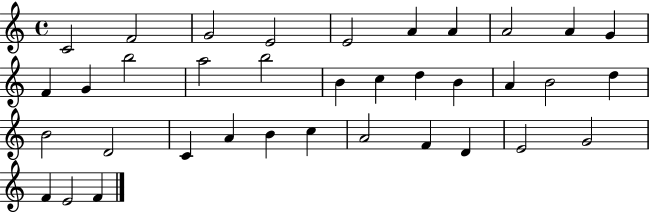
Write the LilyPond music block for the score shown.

{
  \clef treble
  \time 4/4
  \defaultTimeSignature
  \key c \major
  c'2 f'2 | g'2 e'2 | e'2 a'4 a'4 | a'2 a'4 g'4 | \break f'4 g'4 b''2 | a''2 b''2 | b'4 c''4 d''4 b'4 | a'4 b'2 d''4 | \break b'2 d'2 | c'4 a'4 b'4 c''4 | a'2 f'4 d'4 | e'2 g'2 | \break f'4 e'2 f'4 | \bar "|."
}